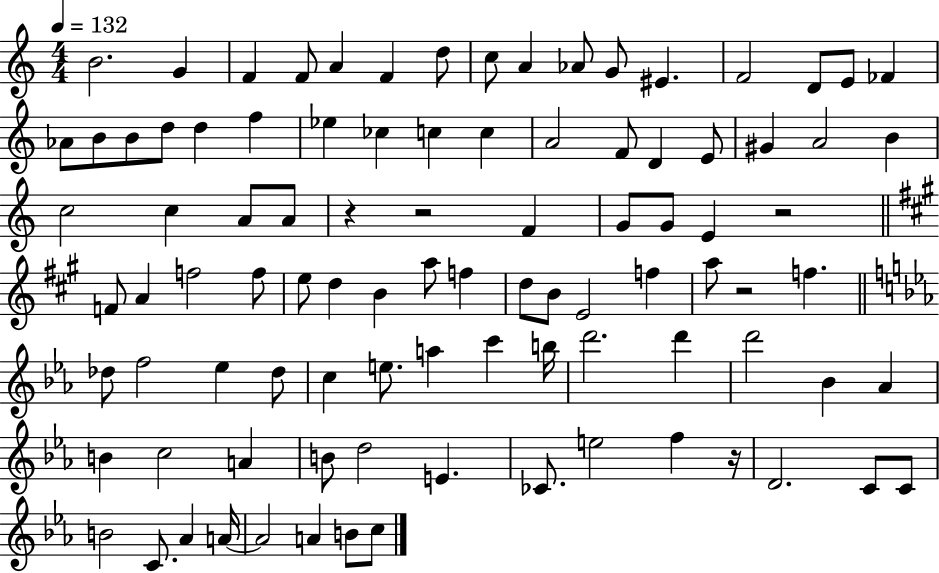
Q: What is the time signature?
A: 4/4